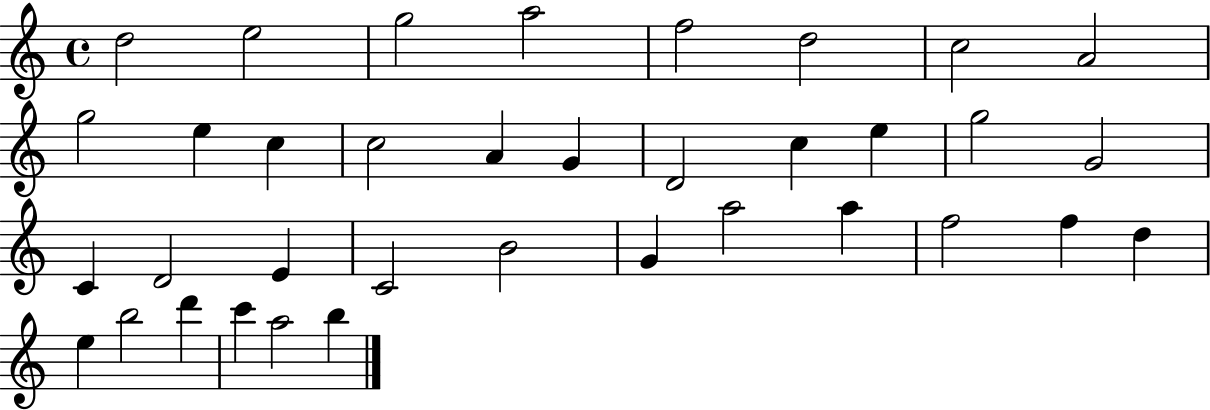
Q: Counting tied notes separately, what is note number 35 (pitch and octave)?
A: A5